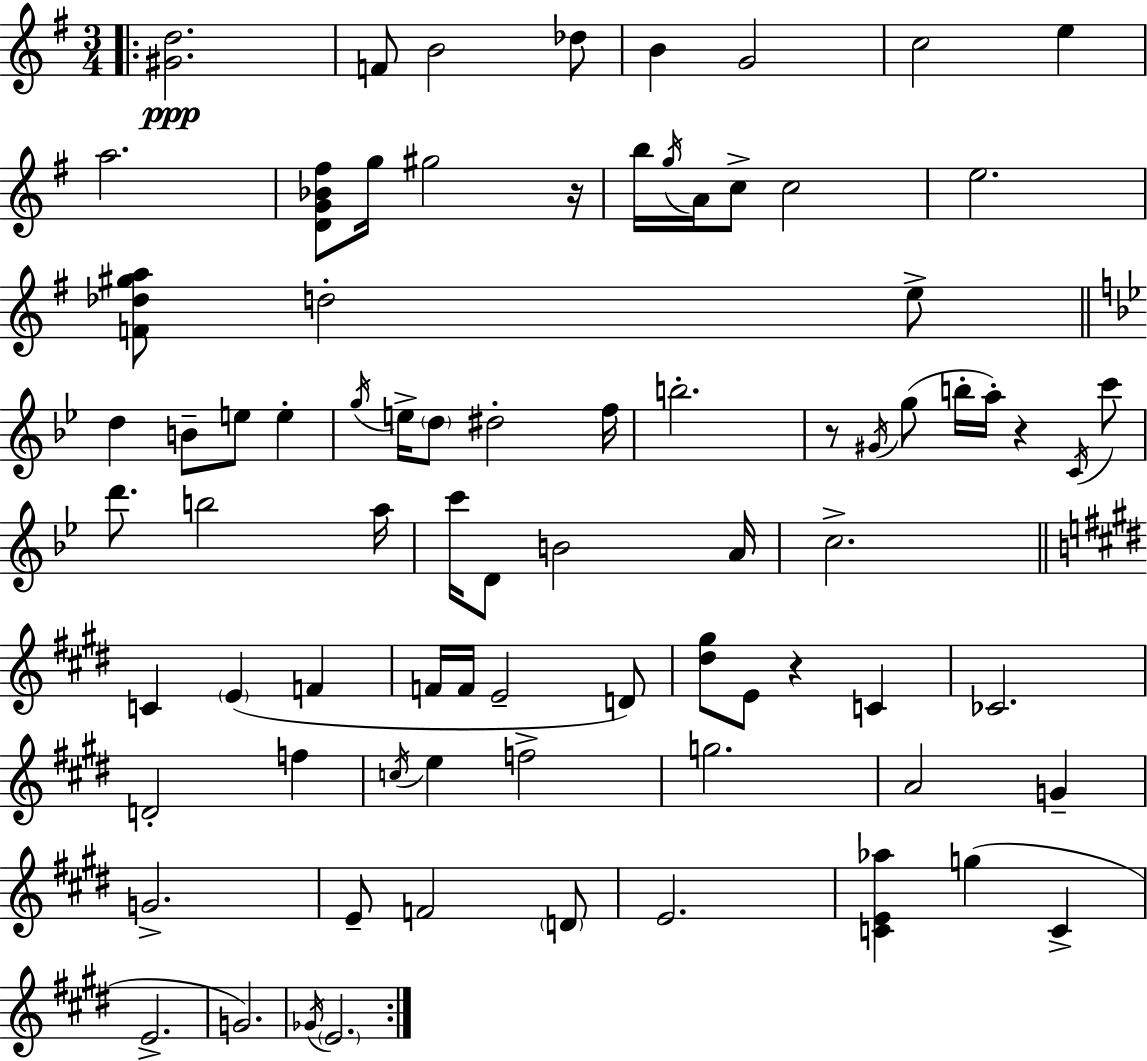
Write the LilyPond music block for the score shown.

{
  \clef treble
  \numericTimeSignature
  \time 3/4
  \key g \major
  \repeat volta 2 { \bar ".|:" <gis' d''>2.\ppp | f'8 b'2 des''8 | b'4 g'2 | c''2 e''4 | \break a''2. | <d' g' bes' fis''>8 g''16 gis''2 r16 | b''16 \acciaccatura { g''16 } a'16 c''8-> c''2 | e''2. | \break <f' des'' gis'' a''>8 d''2-. e''8-> | \bar "||" \break \key bes \major d''4 b'8-- e''8 e''4-. | \acciaccatura { g''16 } e''16-> \parenthesize d''8 dis''2-. f''16 | b''2.-. | r8 \acciaccatura { gis'16 }( g''8 b''16-. a''16-.) r4 \acciaccatura { c'16 } c'''8 | \break d'''8. b''2 a''16 | c'''16 d'8 b'2 a'16 | c''2.-> | \bar "||" \break \key e \major c'4 \parenthesize e'4( f'4 | f'16 f'16 e'2-- d'8) | <dis'' gis''>8 e'8 r4 c'4 | ces'2. | \break d'2-. f''4 | \acciaccatura { c''16 } e''4 f''2-> | g''2. | a'2 g'4-- | \break g'2.-> | e'8-- f'2 \parenthesize d'8 | e'2. | <c' e' aes''>4 g''4( c'4-> | \break e'2.-> | g'2.) | \acciaccatura { ges'16 } \parenthesize e'2. | }
}